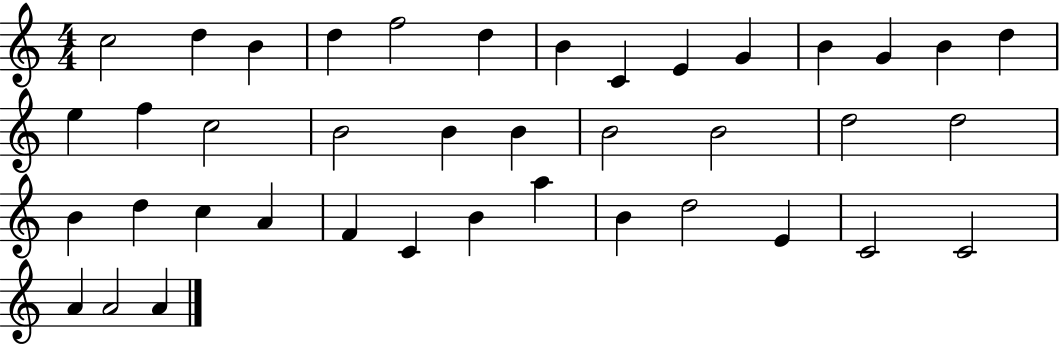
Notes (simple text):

C5/h D5/q B4/q D5/q F5/h D5/q B4/q C4/q E4/q G4/q B4/q G4/q B4/q D5/q E5/q F5/q C5/h B4/h B4/q B4/q B4/h B4/h D5/h D5/h B4/q D5/q C5/q A4/q F4/q C4/q B4/q A5/q B4/q D5/h E4/q C4/h C4/h A4/q A4/h A4/q